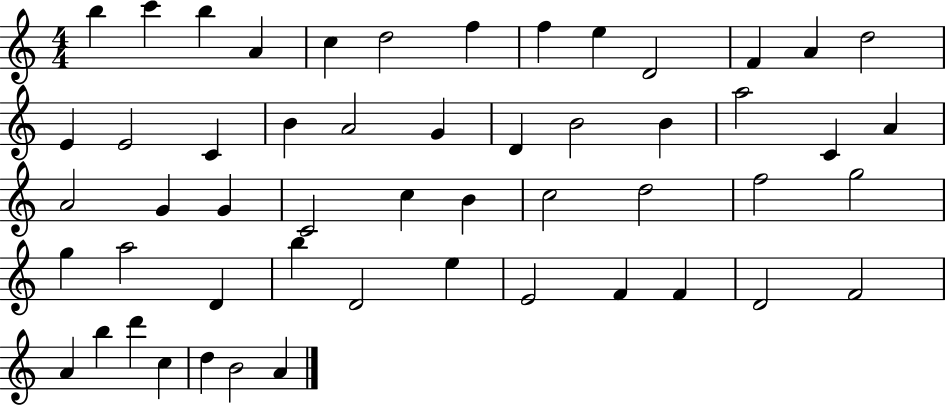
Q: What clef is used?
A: treble